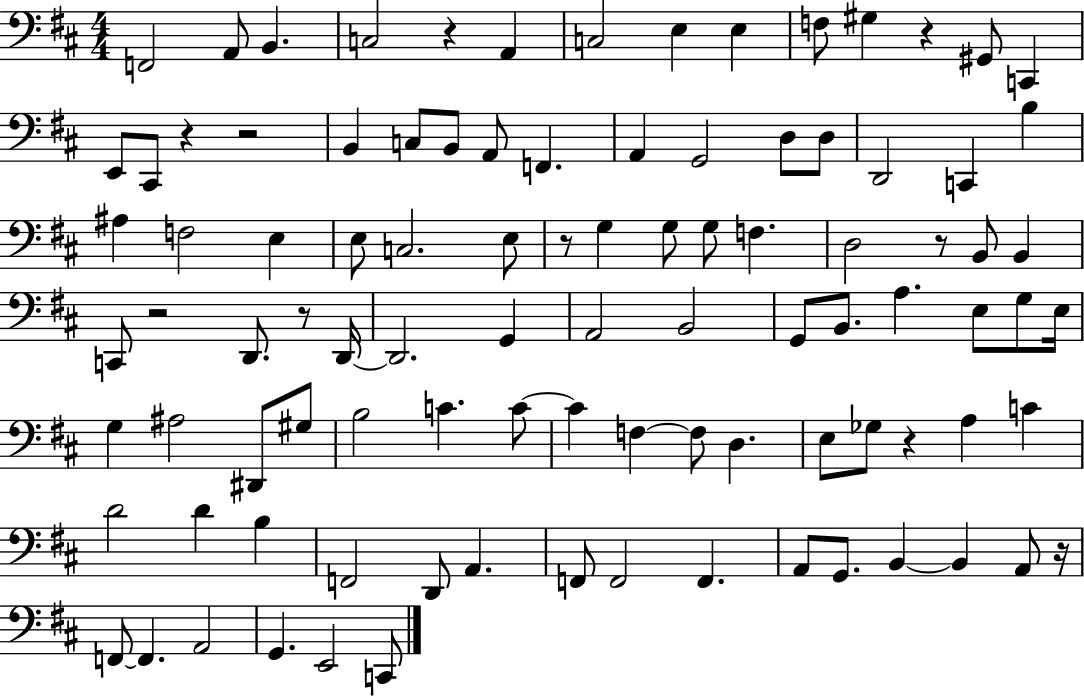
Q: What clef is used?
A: bass